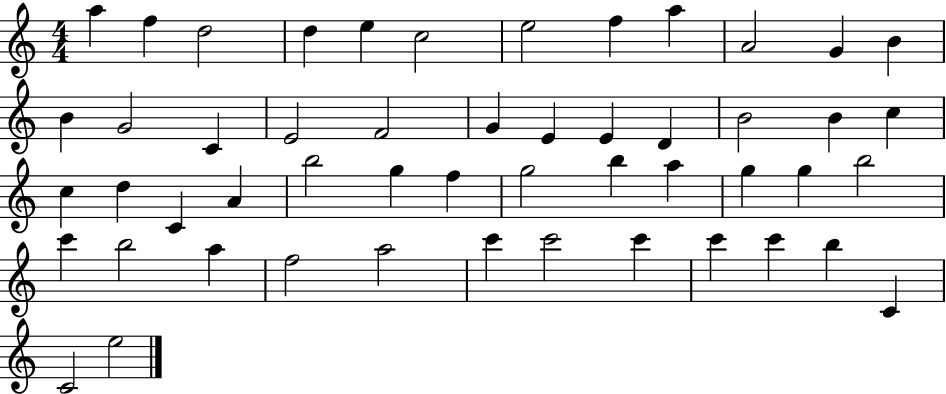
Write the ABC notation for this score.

X:1
T:
M:4/4
L:1/8
K:C
a2 f2 d4 | d2 e2 c4 | e4 f2 a2 | A4 G2 B2 |
B2 G4 C2 | E4 F4 | G2 E2 E2 D2 | B4 B2 c2 |
c2 d2 C2 A2 | b4 g2 f2 | g4 b2 a2 | g2 g2 b4 |
c'2 b4 a2 | f4 a4 | c'2 c'4 c'2 | c'2 c'2 b2 C2 |
C4 e4 |]